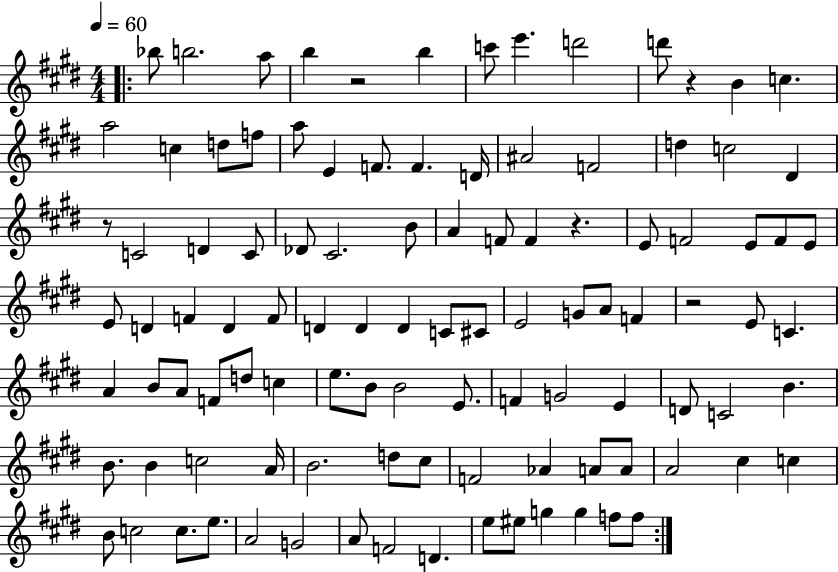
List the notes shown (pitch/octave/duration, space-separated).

Bb5/e B5/h. A5/e B5/q R/h B5/q C6/e E6/q. D6/h D6/e R/q B4/q C5/q. A5/h C5/q D5/e F5/e A5/e E4/q F4/e. F4/q. D4/s A#4/h F4/h D5/q C5/h D#4/q R/e C4/h D4/q C4/e Db4/e C#4/h. B4/e A4/q F4/e F4/q R/q. E4/e F4/h E4/e F4/e E4/e E4/e D4/q F4/q D4/q F4/e D4/q D4/q D4/q C4/e C#4/e E4/h G4/e A4/e F4/q R/h E4/e C4/q. A4/q B4/e A4/e F4/e D5/e C5/q E5/e. B4/e B4/h E4/e. F4/q G4/h E4/q D4/e C4/h B4/q. B4/e. B4/q C5/h A4/s B4/h. D5/e C#5/e F4/h Ab4/q A4/e A4/e A4/h C#5/q C5/q B4/e C5/h C5/e. E5/e. A4/h G4/h A4/e F4/h D4/q. E5/e E#5/e G5/q G5/q F5/e F5/e